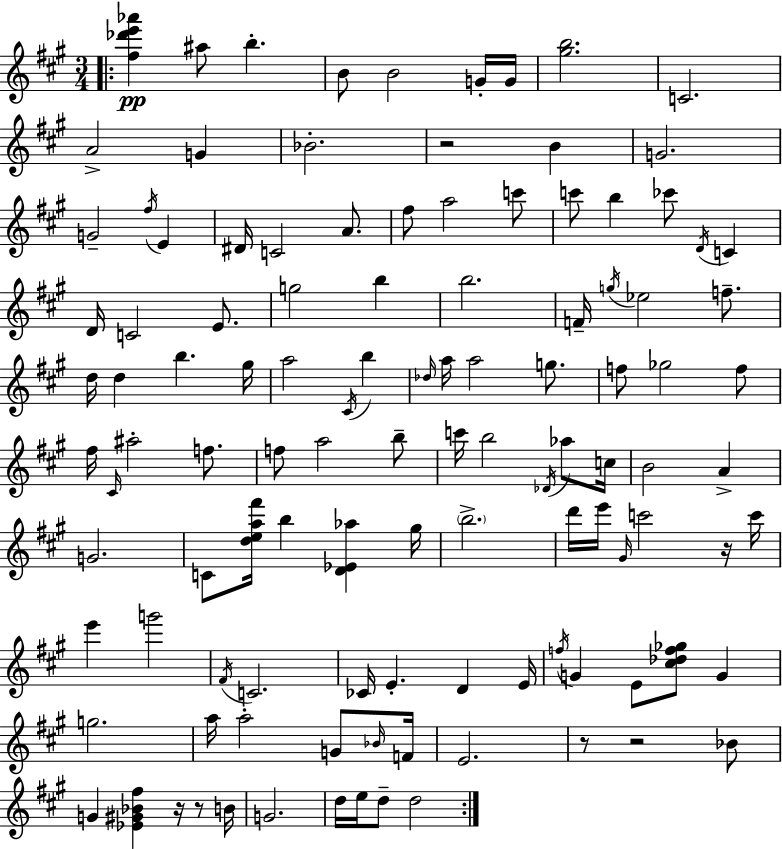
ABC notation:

X:1
T:
M:3/4
L:1/8
K:A
|: !pp![f_d'e'_a']2 ^a .b3 | B B4 .=G/2 =G/2 | [gb]6 | =C6 |
!accent!A4 =G2 | ._B6 | z4 B2 | =G6 |
!tenuto!=G4 {/f/2} E2 | ^D/2 =C4 A3/2 | f a4 =c' | =c' b2 _c' {/D/2} =C2 |
D/2 =C4 E3/2 | =g4 b2 | b6 | !tenuto!=F/2 {/=g/2} _e4 !tenuto!=f3/2 |
d/2 d2 b3 g/2 | a4 {/C/2} b2 | {_d/2} a/2 a4 =g3/2 | =f _g4 =f |
f/2 {C/2} .^a4 =f3/2 | =f a4 !tenuto!b | =c'/2 b4 {/_D/2} _a =c/2 | B4 !accent!A2 |
=G6 | =C [deaf']/2 b2 [D_E_a]2 g/2 | !accent!b6 | d'/2 e'/2 {G/2} =c'4 z/2 =c'/2 |
e'2 =g'4 | {/F/2} =C6 | _C/2 .E3 D2 E/2 | {/=f/2} =G2 E [c_d=f_g] =G2 |
=g6 | a/2 .a4 =G {_B/2} =F/2 | E6 | z z4 _B |
=G2 [_E^G_Bf]2 z/2 z =B/2 | =G6 | d/2 e/2 !tenuto!d d4 :|